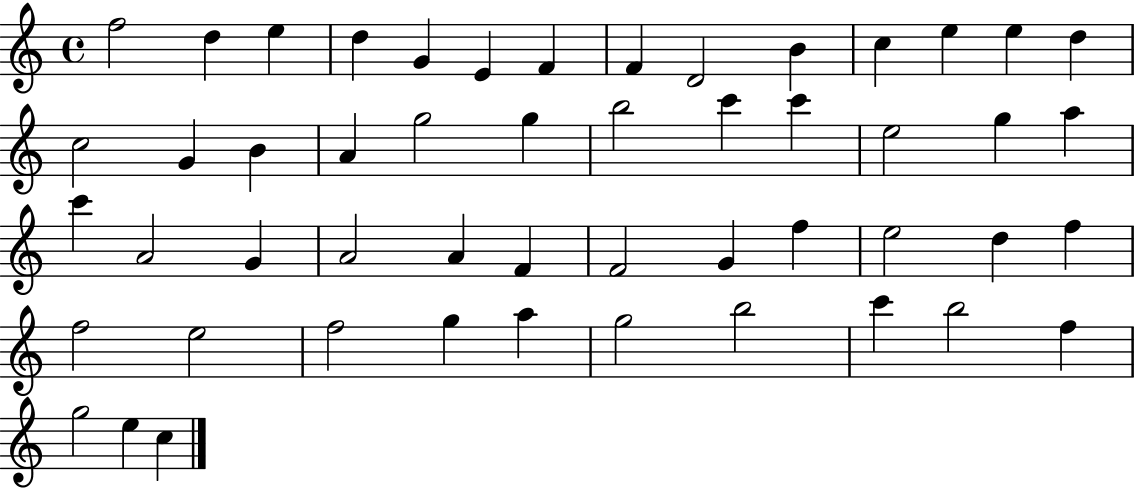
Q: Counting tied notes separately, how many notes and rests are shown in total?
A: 51